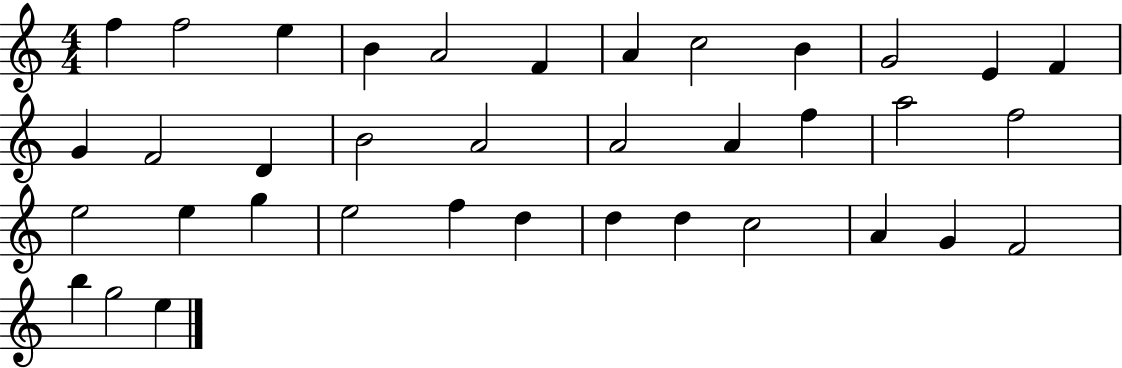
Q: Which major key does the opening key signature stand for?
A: C major